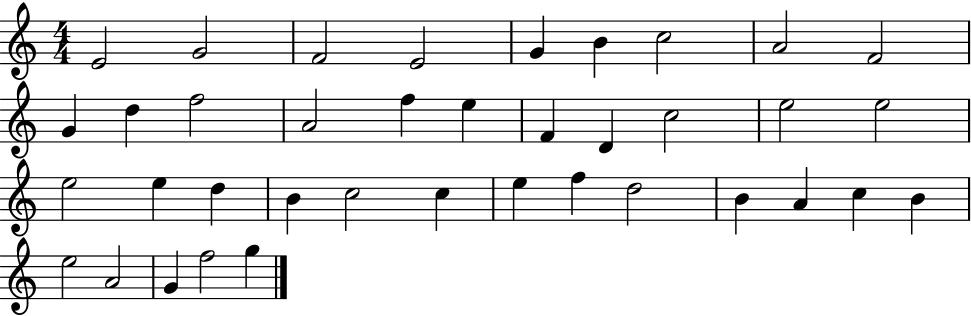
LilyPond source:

{
  \clef treble
  \numericTimeSignature
  \time 4/4
  \key c \major
  e'2 g'2 | f'2 e'2 | g'4 b'4 c''2 | a'2 f'2 | \break g'4 d''4 f''2 | a'2 f''4 e''4 | f'4 d'4 c''2 | e''2 e''2 | \break e''2 e''4 d''4 | b'4 c''2 c''4 | e''4 f''4 d''2 | b'4 a'4 c''4 b'4 | \break e''2 a'2 | g'4 f''2 g''4 | \bar "|."
}